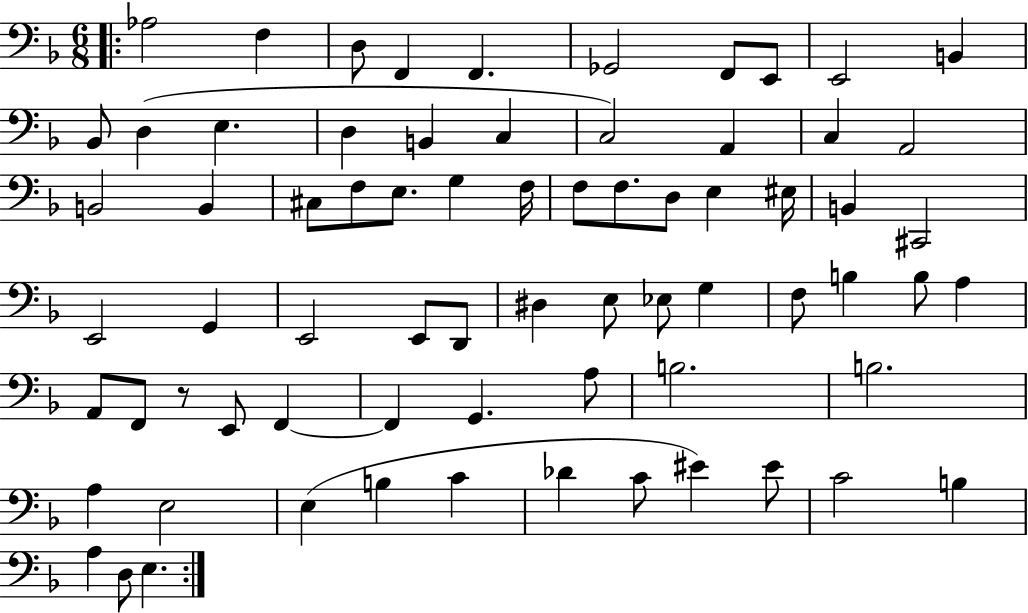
Ab3/h F3/q D3/e F2/q F2/q. Gb2/h F2/e E2/e E2/h B2/q Bb2/e D3/q E3/q. D3/q B2/q C3/q C3/h A2/q C3/q A2/h B2/h B2/q C#3/e F3/e E3/e. G3/q F3/s F3/e F3/e. D3/e E3/q E#3/s B2/q C#2/h E2/h G2/q E2/h E2/e D2/e D#3/q E3/e Eb3/e G3/q F3/e B3/q B3/e A3/q A2/e F2/e R/e E2/e F2/q F2/q G2/q. A3/e B3/h. B3/h. A3/q E3/h E3/q B3/q C4/q Db4/q C4/e E#4/q E#4/e C4/h B3/q A3/q D3/e E3/q.